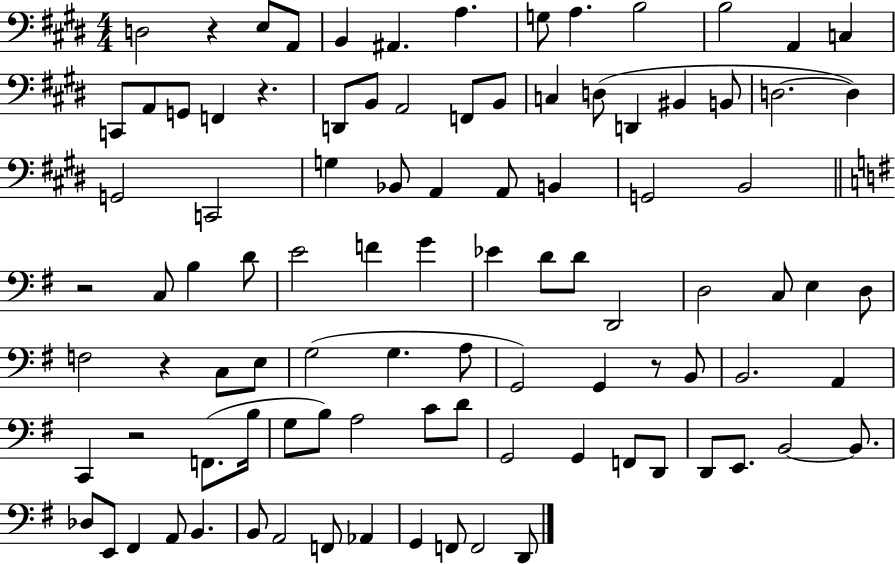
{
  \clef bass
  \numericTimeSignature
  \time 4/4
  \key e \major
  d2 r4 e8 a,8 | b,4 ais,4. a4. | g8 a4. b2 | b2 a,4 c4 | \break c,8 a,8 g,8 f,4 r4. | d,8 b,8 a,2 f,8 b,8 | c4 d8( d,4 bis,4 b,8 | d2.~ d4) | \break g,2 c,2 | g4 bes,8 a,4 a,8 b,4 | g,2 b,2 | \bar "||" \break \key g \major r2 c8 b4 d'8 | e'2 f'4 g'4 | ees'4 d'8 d'8 d,2 | d2 c8 e4 d8 | \break f2 r4 c8 e8 | g2( g4. a8 | g,2) g,4 r8 b,8 | b,2. a,4 | \break c,4 r2 f,8.( b16 | g8 b8) a2 c'8 d'8 | g,2 g,4 f,8 d,8 | d,8 e,8. b,2~ b,8. | \break des8 e,8 fis,4 a,8 b,4. | b,8 a,2 f,8 aes,4 | g,4 f,8 f,2 d,8 | \bar "|."
}